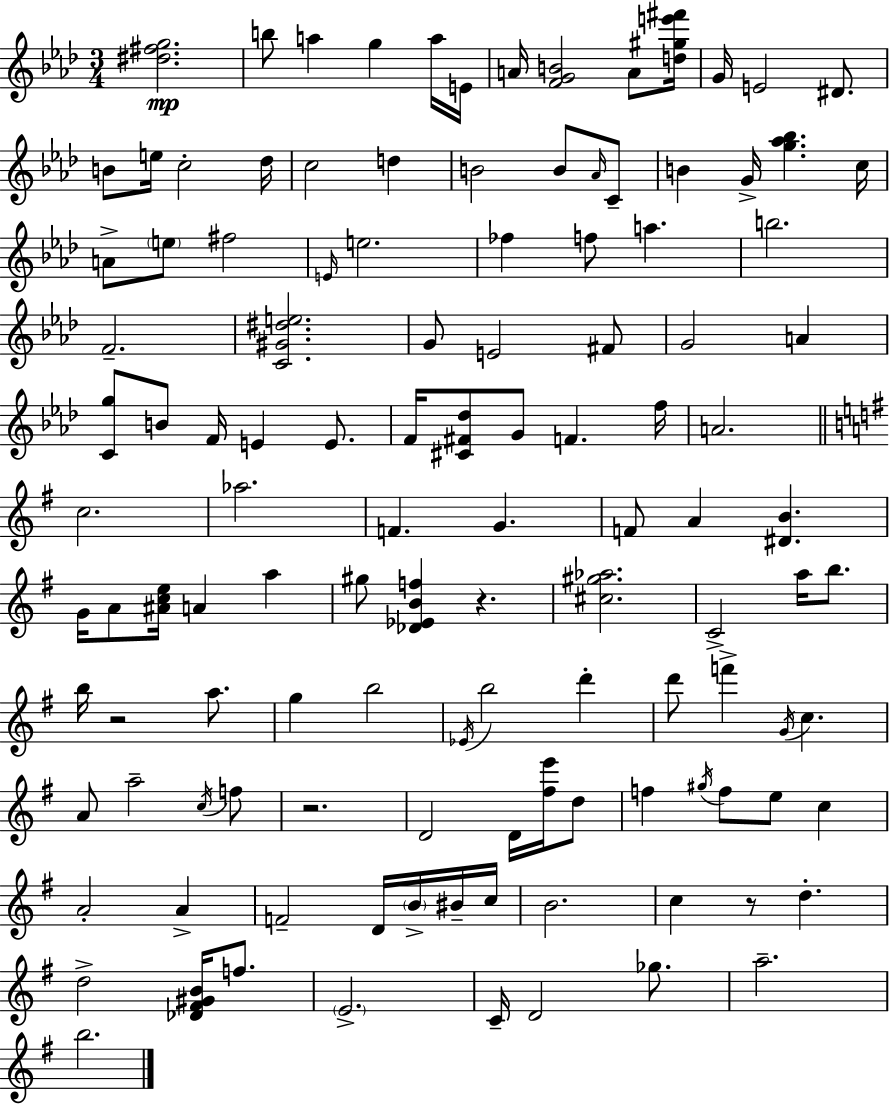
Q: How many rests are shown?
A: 4